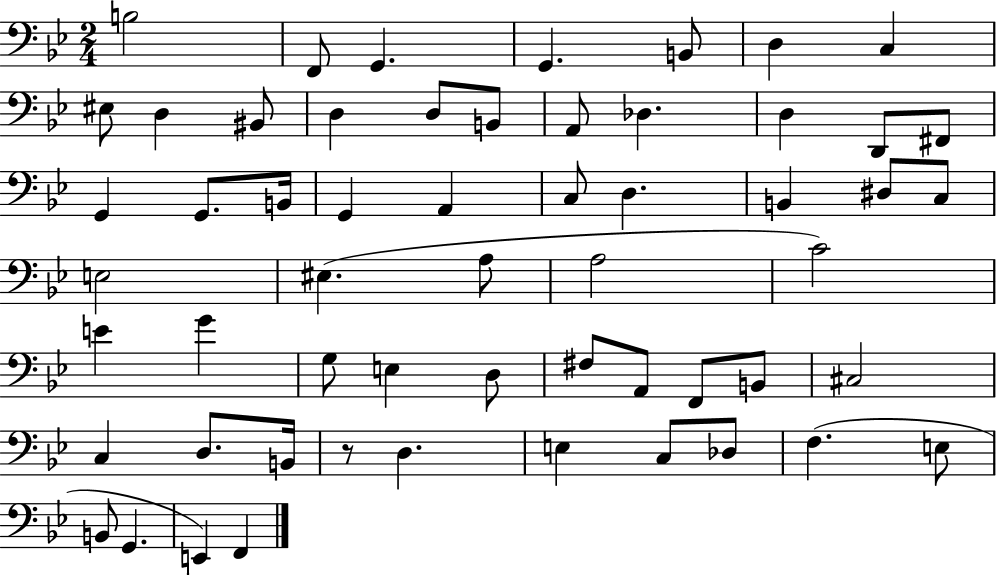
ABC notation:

X:1
T:
M:2/4
L:1/8
K:Bb clef=bass
=B,4 | F,, G,,3 | G,,3 =B,, | D,2 C,2 |
^E, D,2 ^B,, | D,2 D, =B,, | A,, _D,3 | D,2 D,, ^F,, |
G,,2 G,,3/2 =B,,/2 | G,,2 A,,2 | C, D,3 | =B,,2 ^D, C, |
=E,4 | (^E,3 A, | A,4 | C4) |
=E2 G2 | G, =E,2 D, | ^F, A,, =F,, =B,, | ^C,4 |
C,2 D,3/2 =B,,/2 | z D,3 | =E,2 C, _D, | (F,3 =E, |
=B,, G,,3 | =E,,2) F,,2 |]